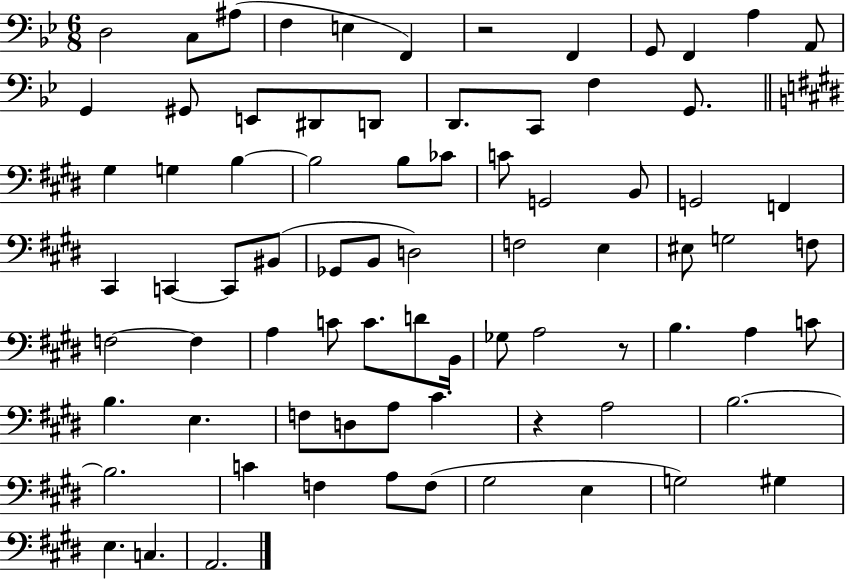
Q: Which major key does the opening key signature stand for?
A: Bb major